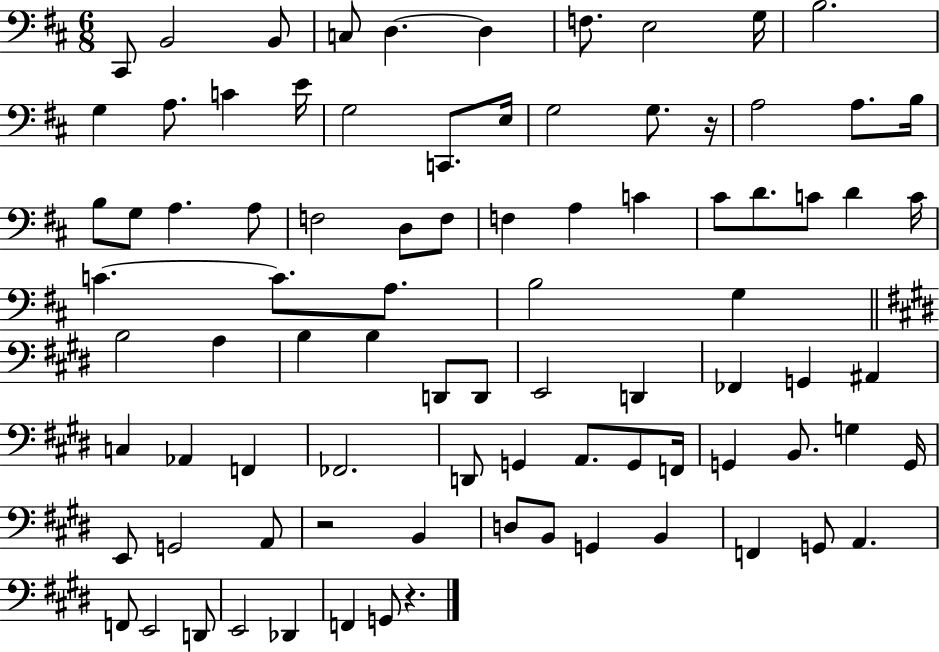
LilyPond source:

{
  \clef bass
  \numericTimeSignature
  \time 6/8
  \key d \major
  cis,8 b,2 b,8 | c8 d4.~ d4 | f8. e2 g16 | b2. | \break g4 a8. c'4 e'16 | g2 c,8. e16 | g2 g8. r16 | a2 a8. b16 | \break b8 g8 a4. a8 | f2 d8 f8 | f4 a4 c'4 | cis'8 d'8. c'8 d'4 c'16 | \break c'4.~ c'8. a8. | b2 g4 | \bar "||" \break \key e \major b2 a4 | b4 b4 d,8 d,8 | e,2 d,4 | fes,4 g,4 ais,4 | \break c4 aes,4 f,4 | fes,2. | d,8 g,4 a,8. g,8 f,16 | g,4 b,8. g4 g,16 | \break e,8 g,2 a,8 | r2 b,4 | d8 b,8 g,4 b,4 | f,4 g,8 a,4. | \break f,8 e,2 d,8 | e,2 des,4 | f,4 g,8 r4. | \bar "|."
}